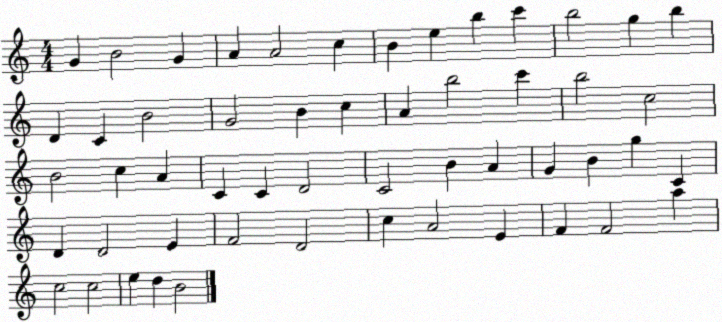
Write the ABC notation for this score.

X:1
T:
M:4/4
L:1/8
K:C
G2 B4 G2 | A2 A4 c2 | B2 e2 b2 c'2 | b4 g2 b2 |
D2 C2 B4 | G4 B2 c2 | A2 b4 c'2 | b4 c4 |
B4 c2 A2 | C2 C2 D4 | C4 B2 A2 | G2 B2 g2 C2 |
D2 D4 E2 | F4 D4 | c2 A4 E2 | F2 F4 a2 |
c4 c4 | e2 d2 B4 |]